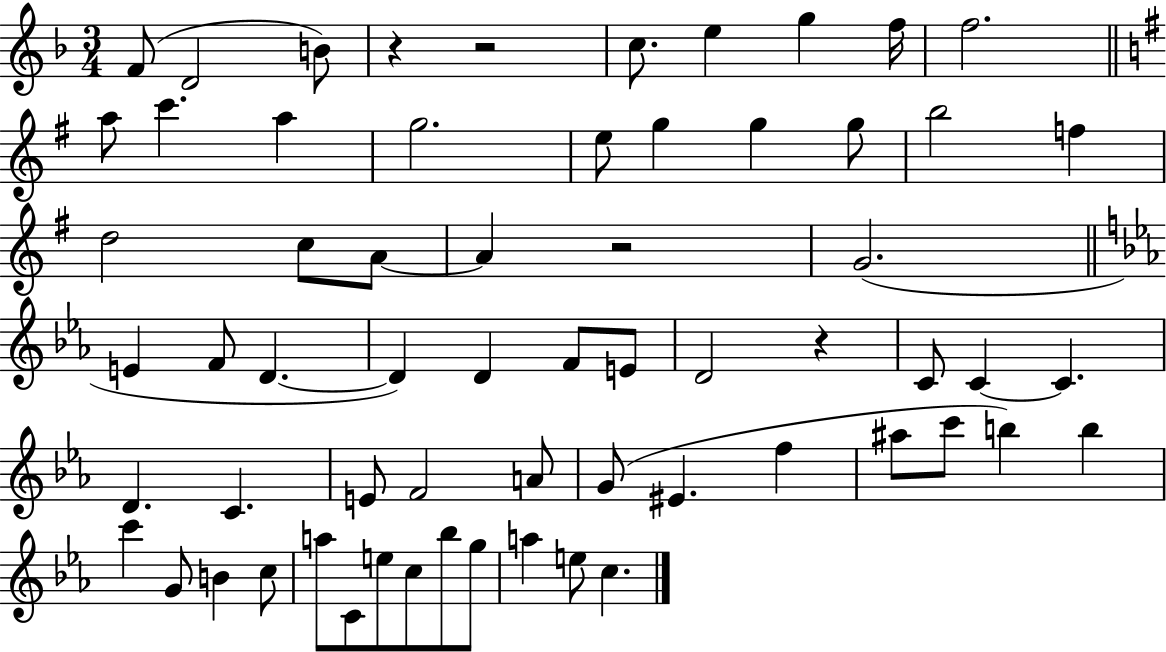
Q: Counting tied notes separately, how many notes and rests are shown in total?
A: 63